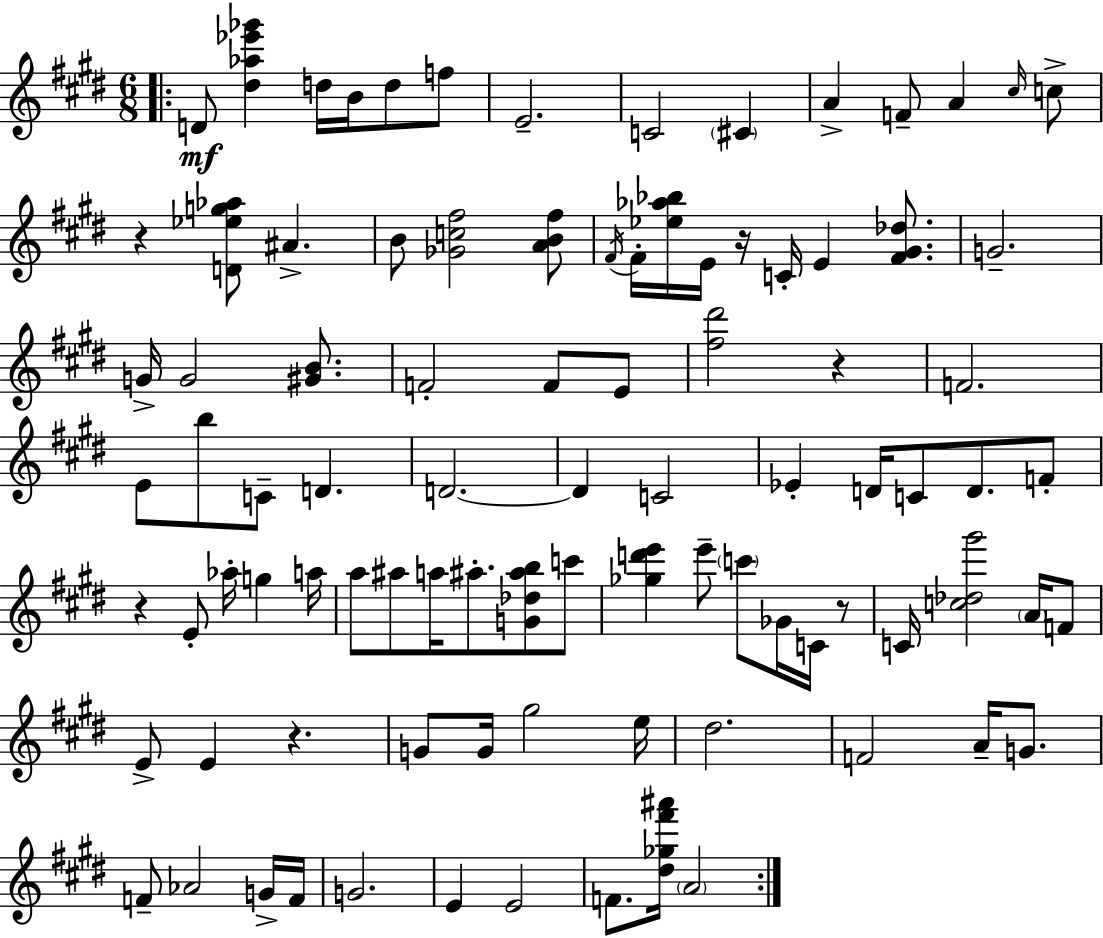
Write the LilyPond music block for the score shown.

{
  \clef treble
  \numericTimeSignature
  \time 6/8
  \key e \major
  \repeat volta 2 { \bar ".|:" d'8\mf <dis'' aes'' ees''' ges'''>4 d''16 b'16 d''8 f''8 | e'2.-- | c'2 \parenthesize cis'4 | a'4-> f'8-- a'4 \grace { cis''16 } c''8-> | \break r4 <d' ees'' g'' aes''>8 ais'4.-> | b'8 <ges' c'' fis''>2 <a' b' fis''>8 | \acciaccatura { fis'16 } fis'16-. <ees'' aes'' bes''>16 e'16 r16 c'16-. e'4 <fis' gis' des''>8. | g'2.-- | \break g'16-> g'2 <gis' b'>8. | f'2-. f'8 e'8 | <fis'' dis'''>2 r4 | f'2. | \break e'8 b''8 c'8-- d'4. | d'2.~ | d'4 c'2 | ees'4-. d'16 c'8 d'8. f'8-. | \break r4 e'8-. aes''16-. g''4 a''16 | a''8 ais''8 a''16 ais''8.-. <g' des'' ais'' b''>8 c'''8 | <ges'' d''' e'''>4 e'''8-- \parenthesize c'''8 ges'16 c'16 r8 | c'16 <c'' des'' gis'''>2 \parenthesize a'16 f'8 | \break e'8-> e'4 r4. | g'8 g'16 gis''2 e''16 | dis''2. | f'2 a'16-- g'8. | \break f'8-- aes'2 g'16-> f'16 | g'2. | e'4 e'2 | f'8. <dis'' ges'' fis''' ais'''>16 \parenthesize a'2 | \break }
}